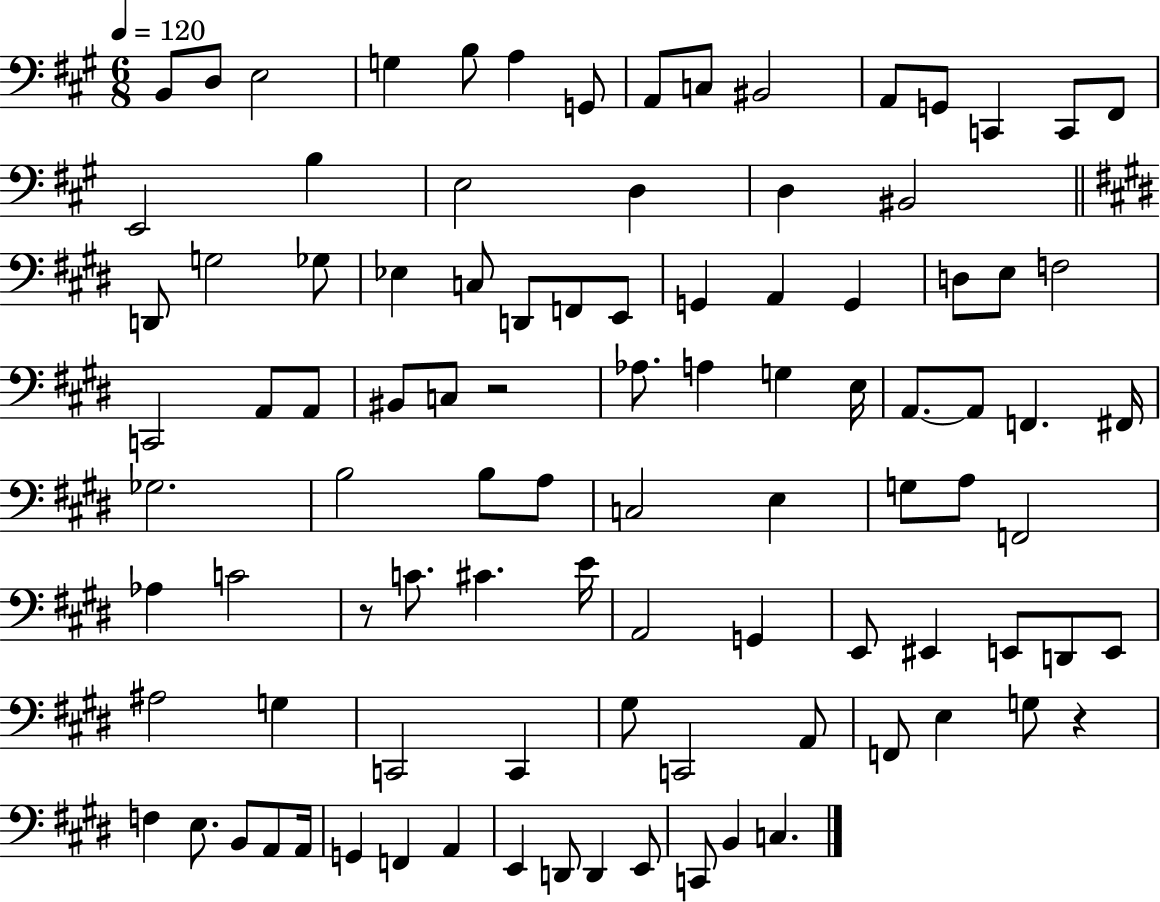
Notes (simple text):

B2/e D3/e E3/h G3/q B3/e A3/q G2/e A2/e C3/e B#2/h A2/e G2/e C2/q C2/e F#2/e E2/h B3/q E3/h D3/q D3/q B#2/h D2/e G3/h Gb3/e Eb3/q C3/e D2/e F2/e E2/e G2/q A2/q G2/q D3/e E3/e F3/h C2/h A2/e A2/e B#2/e C3/e R/h Ab3/e. A3/q G3/q E3/s A2/e. A2/e F2/q. F#2/s Gb3/h. B3/h B3/e A3/e C3/h E3/q G3/e A3/e F2/h Ab3/q C4/h R/e C4/e. C#4/q. E4/s A2/h G2/q E2/e E#2/q E2/e D2/e E2/e A#3/h G3/q C2/h C2/q G#3/e C2/h A2/e F2/e E3/q G3/e R/q F3/q E3/e. B2/e A2/e A2/s G2/q F2/q A2/q E2/q D2/e D2/q E2/e C2/e B2/q C3/q.